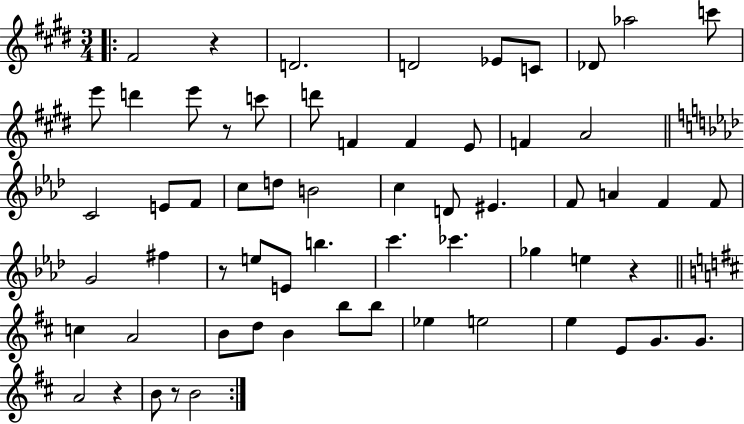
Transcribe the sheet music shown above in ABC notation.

X:1
T:
M:3/4
L:1/8
K:E
|: F4 z2 | =D6 | =D4 _E =C | _D _a4 =c' |
e' =d'2 e' z =c' | =d' =F2 =F2 E | =F2 A4 ||
K:Ab
C4 =E F | c =d =B4 | c2 =D ^E3 | F =A2 F2 F |
G4 ^f2 | z =e =E =b3 | c'3 _c'3 | _g2 =e2 z2 ||
K:D
=c2 A4 | B d B2 b b | _e2 =e4 | e2 E G3/2 G3/2 |
A4 z2 | B z B4 :|